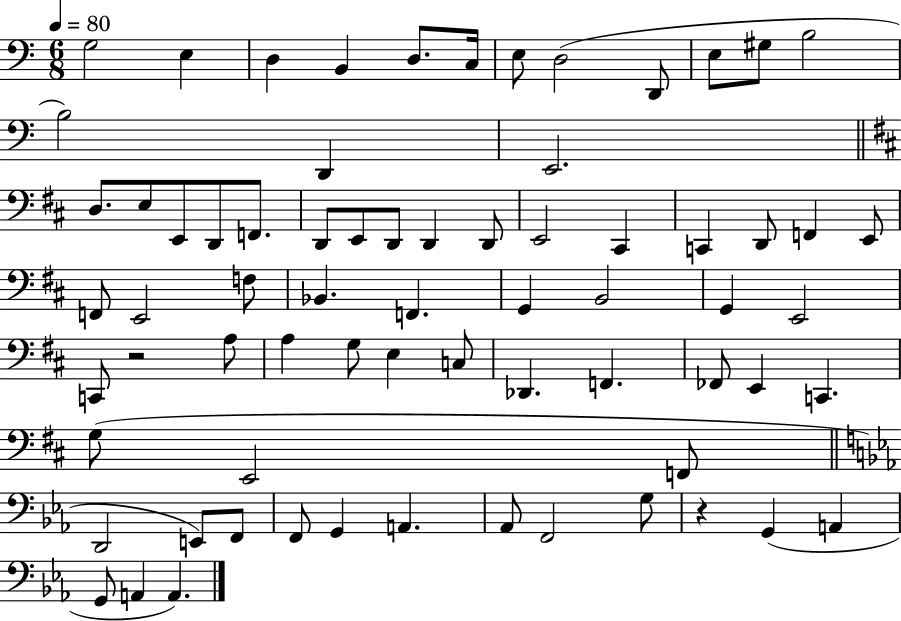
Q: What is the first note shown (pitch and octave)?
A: G3